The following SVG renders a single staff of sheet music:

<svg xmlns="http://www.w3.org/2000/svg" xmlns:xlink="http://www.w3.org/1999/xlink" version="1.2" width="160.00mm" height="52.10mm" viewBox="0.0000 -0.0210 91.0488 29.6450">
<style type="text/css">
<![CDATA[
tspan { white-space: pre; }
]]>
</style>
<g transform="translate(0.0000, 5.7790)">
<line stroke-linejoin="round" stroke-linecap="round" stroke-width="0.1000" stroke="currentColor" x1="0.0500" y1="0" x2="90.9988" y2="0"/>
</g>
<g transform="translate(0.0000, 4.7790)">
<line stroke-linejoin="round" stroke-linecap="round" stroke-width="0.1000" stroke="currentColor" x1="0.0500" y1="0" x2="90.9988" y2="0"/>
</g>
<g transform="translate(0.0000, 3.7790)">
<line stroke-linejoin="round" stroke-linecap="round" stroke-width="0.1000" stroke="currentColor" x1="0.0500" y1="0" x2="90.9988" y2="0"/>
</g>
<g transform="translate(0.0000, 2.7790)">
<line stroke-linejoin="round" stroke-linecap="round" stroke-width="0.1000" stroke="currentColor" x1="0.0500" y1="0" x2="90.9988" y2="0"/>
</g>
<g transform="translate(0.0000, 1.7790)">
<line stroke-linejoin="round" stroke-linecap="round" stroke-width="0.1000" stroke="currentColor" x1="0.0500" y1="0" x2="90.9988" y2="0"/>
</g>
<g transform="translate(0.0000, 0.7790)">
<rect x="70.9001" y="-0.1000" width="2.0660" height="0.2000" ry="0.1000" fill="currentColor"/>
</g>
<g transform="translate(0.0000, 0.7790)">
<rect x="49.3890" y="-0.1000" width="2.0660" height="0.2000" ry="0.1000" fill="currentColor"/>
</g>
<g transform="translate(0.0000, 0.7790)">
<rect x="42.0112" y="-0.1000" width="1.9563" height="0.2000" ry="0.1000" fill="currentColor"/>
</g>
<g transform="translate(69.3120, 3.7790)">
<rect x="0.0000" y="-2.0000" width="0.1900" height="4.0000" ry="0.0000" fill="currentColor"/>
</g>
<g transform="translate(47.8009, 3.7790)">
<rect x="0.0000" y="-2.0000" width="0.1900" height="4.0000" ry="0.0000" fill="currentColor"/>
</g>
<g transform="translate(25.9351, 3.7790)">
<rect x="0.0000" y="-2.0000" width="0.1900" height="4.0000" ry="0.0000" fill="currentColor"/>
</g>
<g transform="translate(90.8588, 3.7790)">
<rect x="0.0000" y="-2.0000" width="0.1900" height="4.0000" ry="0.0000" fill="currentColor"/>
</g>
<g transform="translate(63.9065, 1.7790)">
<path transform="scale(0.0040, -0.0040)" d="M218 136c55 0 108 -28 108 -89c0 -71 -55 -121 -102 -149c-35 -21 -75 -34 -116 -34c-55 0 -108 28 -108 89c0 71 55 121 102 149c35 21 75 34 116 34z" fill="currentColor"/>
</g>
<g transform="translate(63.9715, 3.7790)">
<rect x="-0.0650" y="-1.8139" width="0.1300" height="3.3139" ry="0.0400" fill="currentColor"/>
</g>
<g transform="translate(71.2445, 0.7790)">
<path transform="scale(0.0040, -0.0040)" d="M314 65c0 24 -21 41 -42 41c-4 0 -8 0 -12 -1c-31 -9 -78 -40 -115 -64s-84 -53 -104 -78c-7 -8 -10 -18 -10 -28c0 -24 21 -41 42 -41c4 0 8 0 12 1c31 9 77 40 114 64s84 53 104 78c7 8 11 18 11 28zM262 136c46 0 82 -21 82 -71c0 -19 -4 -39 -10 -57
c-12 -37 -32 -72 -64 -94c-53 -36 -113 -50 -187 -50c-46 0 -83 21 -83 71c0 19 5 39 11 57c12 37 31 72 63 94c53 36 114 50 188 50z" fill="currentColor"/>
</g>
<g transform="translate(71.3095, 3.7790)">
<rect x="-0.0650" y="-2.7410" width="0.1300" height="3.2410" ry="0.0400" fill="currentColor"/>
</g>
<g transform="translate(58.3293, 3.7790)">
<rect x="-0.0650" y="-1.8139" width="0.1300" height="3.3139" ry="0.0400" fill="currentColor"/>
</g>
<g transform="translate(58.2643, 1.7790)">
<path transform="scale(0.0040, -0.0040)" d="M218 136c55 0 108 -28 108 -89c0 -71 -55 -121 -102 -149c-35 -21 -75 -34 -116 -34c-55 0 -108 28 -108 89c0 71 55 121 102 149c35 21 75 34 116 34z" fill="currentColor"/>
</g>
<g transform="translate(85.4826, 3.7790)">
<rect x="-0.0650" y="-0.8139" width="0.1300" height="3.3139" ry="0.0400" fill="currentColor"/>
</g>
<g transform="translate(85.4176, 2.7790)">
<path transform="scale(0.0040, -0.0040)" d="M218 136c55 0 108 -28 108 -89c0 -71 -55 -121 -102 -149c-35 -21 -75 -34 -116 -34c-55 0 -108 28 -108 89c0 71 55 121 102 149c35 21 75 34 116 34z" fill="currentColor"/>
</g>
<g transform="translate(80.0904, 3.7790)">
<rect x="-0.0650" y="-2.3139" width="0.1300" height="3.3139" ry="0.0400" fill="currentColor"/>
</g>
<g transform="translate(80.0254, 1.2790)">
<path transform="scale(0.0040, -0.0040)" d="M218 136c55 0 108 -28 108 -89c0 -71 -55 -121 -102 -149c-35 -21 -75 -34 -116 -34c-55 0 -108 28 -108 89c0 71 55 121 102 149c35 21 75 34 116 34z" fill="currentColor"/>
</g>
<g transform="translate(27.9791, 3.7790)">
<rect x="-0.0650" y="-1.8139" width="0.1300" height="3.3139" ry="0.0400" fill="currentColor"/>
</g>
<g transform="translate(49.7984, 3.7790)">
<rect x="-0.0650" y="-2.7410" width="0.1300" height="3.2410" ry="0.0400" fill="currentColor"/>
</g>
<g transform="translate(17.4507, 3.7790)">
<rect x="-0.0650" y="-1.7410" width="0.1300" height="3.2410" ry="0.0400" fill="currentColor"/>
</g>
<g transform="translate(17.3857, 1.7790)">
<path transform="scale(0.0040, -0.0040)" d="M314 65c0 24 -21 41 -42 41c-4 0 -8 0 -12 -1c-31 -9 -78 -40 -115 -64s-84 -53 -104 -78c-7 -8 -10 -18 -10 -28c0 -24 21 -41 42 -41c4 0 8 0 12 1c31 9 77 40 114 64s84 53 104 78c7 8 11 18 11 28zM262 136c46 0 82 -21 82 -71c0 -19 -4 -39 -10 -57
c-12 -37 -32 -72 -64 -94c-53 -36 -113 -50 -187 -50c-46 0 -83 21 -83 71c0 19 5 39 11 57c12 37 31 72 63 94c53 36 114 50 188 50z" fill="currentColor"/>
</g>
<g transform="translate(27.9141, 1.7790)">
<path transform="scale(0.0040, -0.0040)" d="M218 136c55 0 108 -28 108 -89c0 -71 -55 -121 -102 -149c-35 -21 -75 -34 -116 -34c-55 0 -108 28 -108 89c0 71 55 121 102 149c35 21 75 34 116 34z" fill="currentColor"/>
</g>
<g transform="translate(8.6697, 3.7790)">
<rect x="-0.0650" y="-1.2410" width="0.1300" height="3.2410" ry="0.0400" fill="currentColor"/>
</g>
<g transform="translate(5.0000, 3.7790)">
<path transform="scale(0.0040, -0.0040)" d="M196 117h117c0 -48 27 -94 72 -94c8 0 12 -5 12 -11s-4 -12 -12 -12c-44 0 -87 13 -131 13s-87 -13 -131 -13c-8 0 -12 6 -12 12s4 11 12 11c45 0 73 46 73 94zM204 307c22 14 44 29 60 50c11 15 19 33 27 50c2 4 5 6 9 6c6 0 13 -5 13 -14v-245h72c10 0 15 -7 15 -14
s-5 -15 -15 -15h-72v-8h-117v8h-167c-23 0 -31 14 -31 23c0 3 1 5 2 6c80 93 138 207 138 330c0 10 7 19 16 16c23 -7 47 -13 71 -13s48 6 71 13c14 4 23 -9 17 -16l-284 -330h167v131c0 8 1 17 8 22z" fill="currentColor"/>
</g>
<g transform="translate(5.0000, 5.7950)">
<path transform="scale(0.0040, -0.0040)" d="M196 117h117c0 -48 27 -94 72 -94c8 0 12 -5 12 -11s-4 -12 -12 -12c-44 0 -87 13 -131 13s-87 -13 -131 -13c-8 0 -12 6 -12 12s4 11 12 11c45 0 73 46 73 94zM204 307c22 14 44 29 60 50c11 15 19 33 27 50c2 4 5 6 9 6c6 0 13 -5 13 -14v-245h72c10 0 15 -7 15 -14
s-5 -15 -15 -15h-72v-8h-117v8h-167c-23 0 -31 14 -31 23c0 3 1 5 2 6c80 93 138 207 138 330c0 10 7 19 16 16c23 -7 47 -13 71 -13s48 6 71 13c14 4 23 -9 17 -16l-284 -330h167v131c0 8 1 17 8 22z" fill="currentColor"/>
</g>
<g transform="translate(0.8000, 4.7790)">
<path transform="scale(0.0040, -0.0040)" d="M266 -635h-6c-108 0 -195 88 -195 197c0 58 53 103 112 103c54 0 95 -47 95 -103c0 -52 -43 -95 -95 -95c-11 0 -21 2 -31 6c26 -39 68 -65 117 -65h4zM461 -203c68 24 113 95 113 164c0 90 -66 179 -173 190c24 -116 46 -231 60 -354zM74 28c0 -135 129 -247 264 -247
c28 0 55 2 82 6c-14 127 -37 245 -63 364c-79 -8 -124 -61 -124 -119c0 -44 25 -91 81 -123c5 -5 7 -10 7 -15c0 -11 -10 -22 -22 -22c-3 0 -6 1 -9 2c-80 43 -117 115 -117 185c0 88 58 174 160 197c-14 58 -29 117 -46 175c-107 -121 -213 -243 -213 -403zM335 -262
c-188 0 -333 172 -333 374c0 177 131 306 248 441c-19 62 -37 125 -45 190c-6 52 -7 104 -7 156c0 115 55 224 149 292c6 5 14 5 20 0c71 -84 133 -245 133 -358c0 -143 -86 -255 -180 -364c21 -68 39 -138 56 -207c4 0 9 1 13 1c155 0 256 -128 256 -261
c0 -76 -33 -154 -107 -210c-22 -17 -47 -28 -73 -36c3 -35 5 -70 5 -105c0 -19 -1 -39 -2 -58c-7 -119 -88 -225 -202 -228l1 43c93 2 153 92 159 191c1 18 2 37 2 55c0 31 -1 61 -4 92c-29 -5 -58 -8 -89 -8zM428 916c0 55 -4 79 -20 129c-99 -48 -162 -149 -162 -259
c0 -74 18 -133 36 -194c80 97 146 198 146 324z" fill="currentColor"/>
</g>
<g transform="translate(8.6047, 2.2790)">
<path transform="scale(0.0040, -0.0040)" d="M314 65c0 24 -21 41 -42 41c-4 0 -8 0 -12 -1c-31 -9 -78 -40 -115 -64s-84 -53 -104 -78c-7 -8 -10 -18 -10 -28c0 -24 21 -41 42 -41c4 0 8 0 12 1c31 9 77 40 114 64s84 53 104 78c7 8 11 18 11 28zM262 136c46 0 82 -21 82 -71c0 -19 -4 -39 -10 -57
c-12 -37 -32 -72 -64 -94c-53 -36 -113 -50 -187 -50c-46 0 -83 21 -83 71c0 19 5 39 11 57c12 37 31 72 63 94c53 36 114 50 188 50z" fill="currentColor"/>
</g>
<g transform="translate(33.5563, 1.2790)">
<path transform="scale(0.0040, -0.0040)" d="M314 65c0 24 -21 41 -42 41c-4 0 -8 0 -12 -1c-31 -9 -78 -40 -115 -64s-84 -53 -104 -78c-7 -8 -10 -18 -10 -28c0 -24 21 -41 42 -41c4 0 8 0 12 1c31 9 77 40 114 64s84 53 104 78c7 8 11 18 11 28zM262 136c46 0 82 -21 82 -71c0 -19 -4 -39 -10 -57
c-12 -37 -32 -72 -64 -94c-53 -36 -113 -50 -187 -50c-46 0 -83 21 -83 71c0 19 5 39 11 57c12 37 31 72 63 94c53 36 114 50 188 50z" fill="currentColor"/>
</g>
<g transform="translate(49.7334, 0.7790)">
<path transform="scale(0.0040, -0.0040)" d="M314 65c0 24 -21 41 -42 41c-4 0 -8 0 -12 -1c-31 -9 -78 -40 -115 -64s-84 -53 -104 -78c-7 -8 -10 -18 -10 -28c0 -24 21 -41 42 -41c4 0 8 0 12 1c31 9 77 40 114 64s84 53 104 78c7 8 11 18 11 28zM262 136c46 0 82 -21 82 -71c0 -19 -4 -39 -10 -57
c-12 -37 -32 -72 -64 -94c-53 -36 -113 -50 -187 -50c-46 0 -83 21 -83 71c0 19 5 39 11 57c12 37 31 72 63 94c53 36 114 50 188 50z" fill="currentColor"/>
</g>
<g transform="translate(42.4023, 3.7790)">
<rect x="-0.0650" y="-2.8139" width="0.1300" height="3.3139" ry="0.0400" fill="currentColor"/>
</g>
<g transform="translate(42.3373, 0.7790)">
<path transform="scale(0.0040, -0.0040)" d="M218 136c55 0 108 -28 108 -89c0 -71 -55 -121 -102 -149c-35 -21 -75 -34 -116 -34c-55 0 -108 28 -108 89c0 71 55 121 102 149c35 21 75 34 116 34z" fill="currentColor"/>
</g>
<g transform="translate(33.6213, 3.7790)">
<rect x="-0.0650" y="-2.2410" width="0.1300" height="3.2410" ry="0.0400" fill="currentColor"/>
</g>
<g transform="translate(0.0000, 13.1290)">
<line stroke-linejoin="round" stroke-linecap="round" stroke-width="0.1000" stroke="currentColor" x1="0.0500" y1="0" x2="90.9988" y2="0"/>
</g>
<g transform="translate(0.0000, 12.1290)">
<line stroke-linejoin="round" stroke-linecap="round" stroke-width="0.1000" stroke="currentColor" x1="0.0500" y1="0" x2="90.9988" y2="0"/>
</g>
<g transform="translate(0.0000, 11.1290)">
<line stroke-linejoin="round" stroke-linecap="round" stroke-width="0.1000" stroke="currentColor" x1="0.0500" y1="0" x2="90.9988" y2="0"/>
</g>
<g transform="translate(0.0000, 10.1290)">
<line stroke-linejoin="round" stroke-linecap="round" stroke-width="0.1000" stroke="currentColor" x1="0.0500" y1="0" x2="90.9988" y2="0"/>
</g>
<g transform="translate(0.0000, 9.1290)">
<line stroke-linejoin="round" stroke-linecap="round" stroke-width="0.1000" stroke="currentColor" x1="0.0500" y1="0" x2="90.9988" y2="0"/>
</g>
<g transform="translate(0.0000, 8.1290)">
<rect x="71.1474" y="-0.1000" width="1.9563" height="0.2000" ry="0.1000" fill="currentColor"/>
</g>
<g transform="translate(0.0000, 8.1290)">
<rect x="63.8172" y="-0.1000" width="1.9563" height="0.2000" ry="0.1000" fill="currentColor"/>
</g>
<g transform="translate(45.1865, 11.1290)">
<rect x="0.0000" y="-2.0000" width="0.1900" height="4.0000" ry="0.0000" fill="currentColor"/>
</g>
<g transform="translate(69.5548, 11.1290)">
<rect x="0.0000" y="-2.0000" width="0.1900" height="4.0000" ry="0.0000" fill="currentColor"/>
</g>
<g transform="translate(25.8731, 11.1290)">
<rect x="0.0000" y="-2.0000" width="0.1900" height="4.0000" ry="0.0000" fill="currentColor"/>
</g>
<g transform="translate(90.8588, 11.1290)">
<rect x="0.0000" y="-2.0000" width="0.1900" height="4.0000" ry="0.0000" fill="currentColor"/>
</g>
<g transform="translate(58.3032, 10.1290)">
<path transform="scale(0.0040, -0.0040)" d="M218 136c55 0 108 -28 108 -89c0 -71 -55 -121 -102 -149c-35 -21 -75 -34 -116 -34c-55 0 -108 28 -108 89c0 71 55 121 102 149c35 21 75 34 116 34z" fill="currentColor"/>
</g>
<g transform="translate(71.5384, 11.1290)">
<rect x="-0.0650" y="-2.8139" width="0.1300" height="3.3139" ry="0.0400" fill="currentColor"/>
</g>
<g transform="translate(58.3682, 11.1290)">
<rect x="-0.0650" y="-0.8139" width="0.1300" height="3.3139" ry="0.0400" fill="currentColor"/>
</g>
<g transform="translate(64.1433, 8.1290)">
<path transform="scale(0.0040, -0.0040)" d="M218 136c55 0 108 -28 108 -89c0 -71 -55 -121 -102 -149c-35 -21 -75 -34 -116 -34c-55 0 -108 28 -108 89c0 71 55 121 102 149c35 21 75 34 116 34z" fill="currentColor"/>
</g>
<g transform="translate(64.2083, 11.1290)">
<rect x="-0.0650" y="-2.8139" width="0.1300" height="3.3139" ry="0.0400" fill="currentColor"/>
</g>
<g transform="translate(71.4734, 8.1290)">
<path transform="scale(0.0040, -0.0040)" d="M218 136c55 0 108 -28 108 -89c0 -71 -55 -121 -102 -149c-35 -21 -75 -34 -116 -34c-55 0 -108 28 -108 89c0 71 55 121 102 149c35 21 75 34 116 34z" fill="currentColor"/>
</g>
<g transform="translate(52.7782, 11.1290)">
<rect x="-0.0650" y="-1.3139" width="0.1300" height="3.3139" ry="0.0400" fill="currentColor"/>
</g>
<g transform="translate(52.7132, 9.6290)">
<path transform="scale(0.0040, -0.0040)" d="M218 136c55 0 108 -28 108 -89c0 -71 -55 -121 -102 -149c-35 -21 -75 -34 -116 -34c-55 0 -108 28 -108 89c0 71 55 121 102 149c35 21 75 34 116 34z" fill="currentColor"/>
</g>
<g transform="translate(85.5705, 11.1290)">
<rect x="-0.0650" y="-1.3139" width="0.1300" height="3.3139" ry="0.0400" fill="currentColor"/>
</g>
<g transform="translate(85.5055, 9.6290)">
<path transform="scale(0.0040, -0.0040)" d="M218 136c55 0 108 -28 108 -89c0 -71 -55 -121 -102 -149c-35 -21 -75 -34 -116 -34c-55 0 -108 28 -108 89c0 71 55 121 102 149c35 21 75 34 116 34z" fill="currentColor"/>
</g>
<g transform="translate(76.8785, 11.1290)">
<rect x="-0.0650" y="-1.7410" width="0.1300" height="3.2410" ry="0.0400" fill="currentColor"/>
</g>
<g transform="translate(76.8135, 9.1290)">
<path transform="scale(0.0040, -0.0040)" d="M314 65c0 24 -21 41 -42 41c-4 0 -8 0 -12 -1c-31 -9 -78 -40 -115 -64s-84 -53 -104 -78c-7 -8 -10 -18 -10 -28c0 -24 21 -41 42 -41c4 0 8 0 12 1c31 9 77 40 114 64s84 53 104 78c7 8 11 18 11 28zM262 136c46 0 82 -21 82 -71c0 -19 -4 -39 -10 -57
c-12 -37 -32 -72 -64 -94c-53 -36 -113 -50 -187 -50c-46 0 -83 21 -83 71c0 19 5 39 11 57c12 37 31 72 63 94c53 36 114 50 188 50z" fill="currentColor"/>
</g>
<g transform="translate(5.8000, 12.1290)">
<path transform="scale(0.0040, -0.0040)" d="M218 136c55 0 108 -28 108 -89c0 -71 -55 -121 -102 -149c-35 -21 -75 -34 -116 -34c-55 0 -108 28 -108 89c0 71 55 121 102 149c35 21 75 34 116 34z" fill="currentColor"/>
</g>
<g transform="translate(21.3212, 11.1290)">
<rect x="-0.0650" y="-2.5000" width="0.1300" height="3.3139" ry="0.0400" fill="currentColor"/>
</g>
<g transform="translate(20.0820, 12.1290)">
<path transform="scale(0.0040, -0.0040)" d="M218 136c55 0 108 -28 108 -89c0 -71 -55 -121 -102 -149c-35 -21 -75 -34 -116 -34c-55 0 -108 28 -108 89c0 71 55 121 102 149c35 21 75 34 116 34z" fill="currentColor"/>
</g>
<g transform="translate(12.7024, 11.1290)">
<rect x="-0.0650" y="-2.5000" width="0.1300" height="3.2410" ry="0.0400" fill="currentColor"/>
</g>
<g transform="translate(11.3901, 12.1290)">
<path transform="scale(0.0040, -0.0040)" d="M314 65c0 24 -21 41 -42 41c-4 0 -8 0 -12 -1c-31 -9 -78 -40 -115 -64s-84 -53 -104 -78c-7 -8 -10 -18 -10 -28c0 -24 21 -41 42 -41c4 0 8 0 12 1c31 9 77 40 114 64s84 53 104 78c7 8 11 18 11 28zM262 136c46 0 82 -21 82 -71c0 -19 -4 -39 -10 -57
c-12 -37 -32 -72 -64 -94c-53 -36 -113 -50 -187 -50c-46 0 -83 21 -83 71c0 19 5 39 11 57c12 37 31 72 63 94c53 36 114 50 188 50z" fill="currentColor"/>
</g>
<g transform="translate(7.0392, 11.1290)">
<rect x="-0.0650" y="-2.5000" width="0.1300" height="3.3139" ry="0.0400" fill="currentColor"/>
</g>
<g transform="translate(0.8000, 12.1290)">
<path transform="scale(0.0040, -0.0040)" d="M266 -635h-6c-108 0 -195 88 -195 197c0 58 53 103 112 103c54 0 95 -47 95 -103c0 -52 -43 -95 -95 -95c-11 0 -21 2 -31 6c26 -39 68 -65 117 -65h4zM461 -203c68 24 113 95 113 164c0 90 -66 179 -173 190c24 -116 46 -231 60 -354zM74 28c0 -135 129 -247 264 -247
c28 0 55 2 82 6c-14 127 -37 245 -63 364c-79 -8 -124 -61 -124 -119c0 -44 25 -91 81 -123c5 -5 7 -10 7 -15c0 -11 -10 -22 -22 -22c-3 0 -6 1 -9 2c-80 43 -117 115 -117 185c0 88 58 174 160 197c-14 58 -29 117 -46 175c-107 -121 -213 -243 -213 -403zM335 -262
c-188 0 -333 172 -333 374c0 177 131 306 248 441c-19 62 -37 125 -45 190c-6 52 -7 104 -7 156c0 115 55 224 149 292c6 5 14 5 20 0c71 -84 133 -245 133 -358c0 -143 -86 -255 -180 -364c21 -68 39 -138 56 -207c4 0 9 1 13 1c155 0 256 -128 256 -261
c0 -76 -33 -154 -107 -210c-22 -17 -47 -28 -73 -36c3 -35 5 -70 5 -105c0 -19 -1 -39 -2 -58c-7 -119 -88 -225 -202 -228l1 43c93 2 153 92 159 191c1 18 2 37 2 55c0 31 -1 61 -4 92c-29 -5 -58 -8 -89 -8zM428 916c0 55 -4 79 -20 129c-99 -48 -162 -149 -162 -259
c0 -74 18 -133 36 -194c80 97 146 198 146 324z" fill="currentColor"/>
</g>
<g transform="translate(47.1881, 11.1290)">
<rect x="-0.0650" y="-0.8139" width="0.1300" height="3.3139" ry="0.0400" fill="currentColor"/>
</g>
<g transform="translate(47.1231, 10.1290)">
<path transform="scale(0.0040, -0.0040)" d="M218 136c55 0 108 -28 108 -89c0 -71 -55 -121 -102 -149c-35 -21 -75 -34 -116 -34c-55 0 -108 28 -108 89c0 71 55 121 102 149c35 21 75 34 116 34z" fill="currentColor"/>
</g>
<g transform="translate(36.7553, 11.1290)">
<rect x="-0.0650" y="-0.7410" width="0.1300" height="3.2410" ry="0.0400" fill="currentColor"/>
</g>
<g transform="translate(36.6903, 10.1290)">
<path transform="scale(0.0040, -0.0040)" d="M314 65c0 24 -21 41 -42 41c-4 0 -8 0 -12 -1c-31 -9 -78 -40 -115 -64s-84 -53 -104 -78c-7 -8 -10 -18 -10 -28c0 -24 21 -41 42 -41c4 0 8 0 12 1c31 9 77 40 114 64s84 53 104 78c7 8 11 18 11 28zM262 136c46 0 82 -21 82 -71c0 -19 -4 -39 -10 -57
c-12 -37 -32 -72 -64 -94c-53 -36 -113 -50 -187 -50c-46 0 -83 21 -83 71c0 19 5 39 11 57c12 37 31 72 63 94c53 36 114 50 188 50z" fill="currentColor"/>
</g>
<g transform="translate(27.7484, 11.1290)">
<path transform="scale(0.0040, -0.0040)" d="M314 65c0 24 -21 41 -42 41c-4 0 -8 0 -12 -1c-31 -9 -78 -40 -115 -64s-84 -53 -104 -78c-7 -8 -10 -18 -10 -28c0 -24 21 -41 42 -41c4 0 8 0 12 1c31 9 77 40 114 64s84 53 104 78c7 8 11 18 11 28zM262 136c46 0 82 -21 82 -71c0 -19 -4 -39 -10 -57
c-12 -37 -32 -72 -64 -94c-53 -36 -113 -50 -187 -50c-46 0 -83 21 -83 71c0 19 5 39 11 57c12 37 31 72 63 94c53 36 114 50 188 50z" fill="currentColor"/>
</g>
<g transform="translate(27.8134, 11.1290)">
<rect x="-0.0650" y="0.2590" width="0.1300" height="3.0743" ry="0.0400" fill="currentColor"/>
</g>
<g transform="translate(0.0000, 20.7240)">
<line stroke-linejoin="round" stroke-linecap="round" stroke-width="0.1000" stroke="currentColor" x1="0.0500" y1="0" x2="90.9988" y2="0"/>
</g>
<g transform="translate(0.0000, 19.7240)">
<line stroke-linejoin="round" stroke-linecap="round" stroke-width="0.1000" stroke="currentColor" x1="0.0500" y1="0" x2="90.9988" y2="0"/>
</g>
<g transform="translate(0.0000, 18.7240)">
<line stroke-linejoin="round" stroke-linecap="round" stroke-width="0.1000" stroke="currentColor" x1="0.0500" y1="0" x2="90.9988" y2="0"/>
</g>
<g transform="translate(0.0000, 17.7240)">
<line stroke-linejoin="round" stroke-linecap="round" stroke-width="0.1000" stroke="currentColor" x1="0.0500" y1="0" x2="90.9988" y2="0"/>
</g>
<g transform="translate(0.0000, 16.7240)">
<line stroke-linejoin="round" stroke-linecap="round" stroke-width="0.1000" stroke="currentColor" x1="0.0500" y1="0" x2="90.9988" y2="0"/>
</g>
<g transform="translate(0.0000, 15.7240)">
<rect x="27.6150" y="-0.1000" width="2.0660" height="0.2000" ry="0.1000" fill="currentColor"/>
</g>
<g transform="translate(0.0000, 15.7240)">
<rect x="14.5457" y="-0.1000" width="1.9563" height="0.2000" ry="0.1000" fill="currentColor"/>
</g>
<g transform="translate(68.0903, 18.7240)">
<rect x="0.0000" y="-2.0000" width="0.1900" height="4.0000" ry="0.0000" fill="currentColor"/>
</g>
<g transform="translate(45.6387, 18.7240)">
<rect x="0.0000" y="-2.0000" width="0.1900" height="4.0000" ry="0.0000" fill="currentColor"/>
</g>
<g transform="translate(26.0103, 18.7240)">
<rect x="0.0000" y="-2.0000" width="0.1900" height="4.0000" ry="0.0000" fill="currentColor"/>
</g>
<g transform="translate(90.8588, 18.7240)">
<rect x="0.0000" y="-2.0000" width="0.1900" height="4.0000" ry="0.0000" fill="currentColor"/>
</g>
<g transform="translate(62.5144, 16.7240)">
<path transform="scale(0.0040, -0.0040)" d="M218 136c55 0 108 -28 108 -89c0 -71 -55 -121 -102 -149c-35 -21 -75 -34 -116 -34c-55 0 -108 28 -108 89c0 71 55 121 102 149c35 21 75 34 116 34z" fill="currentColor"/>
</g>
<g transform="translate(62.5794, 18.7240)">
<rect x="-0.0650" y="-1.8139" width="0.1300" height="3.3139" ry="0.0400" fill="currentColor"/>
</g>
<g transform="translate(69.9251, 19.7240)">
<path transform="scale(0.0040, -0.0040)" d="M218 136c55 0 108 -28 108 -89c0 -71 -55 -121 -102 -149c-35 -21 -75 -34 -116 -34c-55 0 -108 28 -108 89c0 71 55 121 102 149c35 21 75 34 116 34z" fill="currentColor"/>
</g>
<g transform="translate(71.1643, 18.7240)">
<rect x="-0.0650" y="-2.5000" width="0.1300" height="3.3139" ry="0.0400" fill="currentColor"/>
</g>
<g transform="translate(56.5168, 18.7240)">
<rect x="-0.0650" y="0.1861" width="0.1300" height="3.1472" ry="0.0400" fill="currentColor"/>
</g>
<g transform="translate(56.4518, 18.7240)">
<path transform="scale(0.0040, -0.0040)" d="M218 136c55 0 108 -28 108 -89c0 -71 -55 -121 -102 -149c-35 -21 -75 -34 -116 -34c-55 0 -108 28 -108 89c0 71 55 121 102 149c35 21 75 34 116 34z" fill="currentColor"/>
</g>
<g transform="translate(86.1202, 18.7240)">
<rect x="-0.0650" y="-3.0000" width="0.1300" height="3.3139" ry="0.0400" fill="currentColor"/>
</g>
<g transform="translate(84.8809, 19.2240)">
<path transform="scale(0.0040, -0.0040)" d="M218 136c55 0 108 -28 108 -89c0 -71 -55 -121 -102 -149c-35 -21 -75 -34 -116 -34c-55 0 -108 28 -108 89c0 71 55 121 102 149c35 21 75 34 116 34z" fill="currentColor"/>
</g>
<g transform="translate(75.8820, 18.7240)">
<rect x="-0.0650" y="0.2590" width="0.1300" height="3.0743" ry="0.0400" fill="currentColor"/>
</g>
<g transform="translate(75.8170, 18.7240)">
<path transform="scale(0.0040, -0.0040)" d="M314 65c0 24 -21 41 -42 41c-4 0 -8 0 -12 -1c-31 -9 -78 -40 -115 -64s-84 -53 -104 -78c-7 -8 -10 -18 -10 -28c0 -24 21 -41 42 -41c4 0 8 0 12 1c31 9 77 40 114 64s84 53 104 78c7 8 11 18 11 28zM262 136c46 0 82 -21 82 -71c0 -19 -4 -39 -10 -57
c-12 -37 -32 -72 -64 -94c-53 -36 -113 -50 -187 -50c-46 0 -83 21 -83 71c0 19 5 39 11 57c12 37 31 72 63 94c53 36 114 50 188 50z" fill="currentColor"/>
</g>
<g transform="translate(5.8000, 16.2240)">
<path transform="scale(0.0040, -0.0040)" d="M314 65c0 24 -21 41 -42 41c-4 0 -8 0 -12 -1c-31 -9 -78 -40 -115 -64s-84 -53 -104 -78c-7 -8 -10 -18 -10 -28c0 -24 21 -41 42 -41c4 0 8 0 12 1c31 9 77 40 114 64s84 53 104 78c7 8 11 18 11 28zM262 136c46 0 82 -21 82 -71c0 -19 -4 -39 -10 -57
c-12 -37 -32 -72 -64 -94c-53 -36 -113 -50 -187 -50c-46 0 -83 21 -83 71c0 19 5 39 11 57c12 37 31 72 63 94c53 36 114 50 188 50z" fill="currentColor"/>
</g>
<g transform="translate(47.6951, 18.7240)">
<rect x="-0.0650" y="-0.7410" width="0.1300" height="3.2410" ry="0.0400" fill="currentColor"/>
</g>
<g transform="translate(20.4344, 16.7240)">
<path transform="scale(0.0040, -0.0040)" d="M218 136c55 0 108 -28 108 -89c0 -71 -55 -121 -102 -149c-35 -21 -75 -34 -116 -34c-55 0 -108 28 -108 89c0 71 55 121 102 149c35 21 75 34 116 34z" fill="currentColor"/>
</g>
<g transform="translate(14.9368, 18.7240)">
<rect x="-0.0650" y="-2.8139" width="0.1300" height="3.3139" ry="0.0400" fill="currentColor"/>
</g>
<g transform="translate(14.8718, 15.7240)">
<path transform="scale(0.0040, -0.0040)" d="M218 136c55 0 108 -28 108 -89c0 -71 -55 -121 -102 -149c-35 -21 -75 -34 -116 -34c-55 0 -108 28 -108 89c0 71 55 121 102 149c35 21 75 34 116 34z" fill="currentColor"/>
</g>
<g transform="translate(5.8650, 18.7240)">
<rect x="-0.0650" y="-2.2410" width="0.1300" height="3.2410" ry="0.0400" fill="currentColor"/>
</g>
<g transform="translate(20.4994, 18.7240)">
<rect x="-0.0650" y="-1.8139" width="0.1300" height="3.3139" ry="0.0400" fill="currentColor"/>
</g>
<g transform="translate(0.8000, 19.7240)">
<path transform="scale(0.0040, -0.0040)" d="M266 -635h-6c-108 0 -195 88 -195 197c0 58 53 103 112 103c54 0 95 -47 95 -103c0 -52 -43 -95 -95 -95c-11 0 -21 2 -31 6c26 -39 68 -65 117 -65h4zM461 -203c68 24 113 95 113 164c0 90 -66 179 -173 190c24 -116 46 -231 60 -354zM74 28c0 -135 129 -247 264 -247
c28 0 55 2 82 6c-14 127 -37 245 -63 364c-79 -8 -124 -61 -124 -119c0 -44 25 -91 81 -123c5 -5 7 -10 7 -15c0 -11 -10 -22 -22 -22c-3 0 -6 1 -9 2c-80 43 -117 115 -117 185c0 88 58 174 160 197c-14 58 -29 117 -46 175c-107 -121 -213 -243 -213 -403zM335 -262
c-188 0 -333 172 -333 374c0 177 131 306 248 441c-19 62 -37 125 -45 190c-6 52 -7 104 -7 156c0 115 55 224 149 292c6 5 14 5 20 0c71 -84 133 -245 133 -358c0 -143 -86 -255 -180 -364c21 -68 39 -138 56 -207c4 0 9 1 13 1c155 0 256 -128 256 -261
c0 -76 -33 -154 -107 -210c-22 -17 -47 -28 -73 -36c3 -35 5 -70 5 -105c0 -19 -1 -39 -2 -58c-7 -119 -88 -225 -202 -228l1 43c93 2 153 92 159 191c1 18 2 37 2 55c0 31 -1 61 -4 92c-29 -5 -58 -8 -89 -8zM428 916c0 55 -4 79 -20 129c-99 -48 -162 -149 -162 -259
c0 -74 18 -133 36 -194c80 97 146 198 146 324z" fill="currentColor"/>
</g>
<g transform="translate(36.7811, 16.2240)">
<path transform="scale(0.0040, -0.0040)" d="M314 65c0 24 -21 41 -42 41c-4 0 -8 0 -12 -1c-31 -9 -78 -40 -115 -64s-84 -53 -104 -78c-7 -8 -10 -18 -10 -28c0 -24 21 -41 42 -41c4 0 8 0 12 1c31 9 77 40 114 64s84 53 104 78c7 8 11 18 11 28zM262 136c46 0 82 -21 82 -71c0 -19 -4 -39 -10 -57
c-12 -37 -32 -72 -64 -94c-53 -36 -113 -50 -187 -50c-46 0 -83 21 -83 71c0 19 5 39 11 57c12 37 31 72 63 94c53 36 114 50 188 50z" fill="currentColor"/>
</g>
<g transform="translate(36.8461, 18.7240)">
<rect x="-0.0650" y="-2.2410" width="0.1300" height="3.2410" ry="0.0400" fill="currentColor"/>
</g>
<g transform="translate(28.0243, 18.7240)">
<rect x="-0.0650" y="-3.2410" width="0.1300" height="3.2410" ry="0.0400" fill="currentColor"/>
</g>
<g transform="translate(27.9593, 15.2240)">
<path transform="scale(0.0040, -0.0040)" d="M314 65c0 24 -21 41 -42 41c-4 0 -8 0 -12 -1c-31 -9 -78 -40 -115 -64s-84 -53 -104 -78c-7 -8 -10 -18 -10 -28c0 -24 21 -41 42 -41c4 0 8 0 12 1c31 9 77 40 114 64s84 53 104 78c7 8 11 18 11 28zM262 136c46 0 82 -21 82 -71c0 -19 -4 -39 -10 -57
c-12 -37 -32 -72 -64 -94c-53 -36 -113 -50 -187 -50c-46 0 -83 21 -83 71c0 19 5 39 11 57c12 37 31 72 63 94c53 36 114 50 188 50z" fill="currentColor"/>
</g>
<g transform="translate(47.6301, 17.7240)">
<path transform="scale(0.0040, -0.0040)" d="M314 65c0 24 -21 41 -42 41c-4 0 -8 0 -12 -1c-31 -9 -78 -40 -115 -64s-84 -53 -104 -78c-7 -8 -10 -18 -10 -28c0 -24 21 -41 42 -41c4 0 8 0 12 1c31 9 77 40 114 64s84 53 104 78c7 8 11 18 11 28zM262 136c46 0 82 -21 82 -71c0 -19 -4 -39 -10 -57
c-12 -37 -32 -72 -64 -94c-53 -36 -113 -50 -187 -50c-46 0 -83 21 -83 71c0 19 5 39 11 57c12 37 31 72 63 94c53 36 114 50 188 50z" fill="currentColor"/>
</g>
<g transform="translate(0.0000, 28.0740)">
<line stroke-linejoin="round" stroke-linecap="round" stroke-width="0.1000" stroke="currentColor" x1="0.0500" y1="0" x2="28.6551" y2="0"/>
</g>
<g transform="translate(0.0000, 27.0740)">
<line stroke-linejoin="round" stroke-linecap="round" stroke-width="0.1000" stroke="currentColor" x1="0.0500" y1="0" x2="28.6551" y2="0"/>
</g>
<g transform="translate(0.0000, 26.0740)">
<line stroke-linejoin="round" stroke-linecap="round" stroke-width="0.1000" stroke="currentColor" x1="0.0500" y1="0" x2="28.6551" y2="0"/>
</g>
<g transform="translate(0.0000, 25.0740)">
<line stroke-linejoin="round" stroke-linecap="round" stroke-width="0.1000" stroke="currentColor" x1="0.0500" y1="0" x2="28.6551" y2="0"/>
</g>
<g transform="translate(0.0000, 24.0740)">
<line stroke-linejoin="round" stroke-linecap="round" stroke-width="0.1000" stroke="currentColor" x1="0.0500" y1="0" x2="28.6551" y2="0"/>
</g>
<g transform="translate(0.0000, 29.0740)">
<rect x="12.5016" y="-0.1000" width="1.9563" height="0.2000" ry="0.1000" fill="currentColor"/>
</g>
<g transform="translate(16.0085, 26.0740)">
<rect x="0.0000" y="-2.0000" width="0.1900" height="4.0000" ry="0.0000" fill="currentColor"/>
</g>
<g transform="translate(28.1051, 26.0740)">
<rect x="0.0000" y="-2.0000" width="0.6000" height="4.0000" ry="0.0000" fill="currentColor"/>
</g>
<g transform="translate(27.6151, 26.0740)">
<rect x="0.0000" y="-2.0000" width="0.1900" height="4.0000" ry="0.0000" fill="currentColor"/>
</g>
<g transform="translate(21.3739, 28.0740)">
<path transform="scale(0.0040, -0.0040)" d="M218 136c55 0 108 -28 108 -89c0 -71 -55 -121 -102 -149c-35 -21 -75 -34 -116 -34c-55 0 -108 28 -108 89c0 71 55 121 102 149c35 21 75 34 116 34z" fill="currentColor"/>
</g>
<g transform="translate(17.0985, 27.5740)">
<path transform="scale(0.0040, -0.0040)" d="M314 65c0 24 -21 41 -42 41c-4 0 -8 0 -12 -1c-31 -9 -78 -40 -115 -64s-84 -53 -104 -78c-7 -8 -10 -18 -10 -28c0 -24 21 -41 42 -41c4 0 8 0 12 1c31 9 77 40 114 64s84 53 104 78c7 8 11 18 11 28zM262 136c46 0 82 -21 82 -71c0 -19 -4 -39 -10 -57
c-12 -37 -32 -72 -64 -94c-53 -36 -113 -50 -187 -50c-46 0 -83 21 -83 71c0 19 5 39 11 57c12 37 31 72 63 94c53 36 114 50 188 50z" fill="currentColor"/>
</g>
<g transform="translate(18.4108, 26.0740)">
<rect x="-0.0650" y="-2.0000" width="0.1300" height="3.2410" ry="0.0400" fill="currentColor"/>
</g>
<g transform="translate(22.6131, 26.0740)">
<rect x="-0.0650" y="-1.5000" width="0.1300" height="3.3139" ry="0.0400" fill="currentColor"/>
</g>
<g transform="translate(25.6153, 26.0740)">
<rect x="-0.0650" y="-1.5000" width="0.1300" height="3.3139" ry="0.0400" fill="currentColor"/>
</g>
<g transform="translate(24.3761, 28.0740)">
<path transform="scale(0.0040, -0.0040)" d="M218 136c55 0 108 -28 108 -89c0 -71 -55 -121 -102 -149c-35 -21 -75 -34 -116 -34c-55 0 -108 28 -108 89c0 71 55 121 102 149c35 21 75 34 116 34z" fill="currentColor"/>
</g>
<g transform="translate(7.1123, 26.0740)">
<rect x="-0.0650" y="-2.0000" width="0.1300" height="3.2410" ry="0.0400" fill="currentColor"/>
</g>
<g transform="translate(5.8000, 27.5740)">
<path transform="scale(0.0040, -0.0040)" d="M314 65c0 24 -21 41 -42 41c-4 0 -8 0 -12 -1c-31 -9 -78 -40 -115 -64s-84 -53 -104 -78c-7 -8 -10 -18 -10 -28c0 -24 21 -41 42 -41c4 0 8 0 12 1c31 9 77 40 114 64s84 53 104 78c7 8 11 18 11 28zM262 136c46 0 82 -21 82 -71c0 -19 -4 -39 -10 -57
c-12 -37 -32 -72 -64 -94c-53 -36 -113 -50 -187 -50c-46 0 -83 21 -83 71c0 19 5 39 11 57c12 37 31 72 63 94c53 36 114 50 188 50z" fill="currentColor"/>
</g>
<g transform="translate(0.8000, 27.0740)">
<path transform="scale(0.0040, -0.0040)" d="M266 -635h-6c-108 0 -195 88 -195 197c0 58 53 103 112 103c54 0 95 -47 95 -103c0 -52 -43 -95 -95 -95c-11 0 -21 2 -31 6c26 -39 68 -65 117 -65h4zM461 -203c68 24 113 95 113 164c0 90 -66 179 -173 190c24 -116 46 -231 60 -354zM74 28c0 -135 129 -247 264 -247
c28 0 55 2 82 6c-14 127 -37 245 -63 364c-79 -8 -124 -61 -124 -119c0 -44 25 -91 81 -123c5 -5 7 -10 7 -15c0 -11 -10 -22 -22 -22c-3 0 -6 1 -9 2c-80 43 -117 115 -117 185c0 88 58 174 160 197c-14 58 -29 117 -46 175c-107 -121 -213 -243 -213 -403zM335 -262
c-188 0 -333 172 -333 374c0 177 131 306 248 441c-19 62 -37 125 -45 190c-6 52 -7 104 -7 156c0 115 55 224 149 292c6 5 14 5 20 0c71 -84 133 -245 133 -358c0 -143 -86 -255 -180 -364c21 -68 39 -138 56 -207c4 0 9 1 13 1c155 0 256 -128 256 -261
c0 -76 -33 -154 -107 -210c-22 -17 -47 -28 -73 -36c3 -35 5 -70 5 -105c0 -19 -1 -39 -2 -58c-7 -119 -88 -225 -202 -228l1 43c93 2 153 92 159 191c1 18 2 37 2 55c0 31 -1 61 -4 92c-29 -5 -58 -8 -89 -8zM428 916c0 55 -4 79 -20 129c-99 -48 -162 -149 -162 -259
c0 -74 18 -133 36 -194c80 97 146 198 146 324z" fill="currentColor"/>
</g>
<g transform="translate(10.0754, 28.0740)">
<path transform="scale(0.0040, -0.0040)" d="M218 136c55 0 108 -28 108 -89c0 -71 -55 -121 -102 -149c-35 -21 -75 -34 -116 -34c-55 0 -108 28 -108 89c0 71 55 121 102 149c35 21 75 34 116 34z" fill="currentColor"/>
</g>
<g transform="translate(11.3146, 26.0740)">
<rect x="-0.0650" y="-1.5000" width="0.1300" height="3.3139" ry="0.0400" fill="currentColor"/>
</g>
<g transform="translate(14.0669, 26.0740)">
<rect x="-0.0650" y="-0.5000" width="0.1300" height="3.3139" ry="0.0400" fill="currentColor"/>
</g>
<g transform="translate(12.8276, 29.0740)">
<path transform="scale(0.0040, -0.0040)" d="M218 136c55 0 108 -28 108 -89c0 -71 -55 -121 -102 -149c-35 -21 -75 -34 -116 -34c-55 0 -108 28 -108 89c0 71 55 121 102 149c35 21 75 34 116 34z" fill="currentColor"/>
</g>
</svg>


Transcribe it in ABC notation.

X:1
T:
M:4/4
L:1/8
K:C
e4 f4 | f2 g4 a2 | a4 f2 f2 | a4 g2 d2 |
G2 G4 G2 | B4 d4 | d2 e2 d2 a2 | a2 f4 e2 |
g4 a2 f2 | b4 g4 | d4 B2 f2 | G2 B4 A2 |
F4 E2 C2 | F4 E2 E2 |]